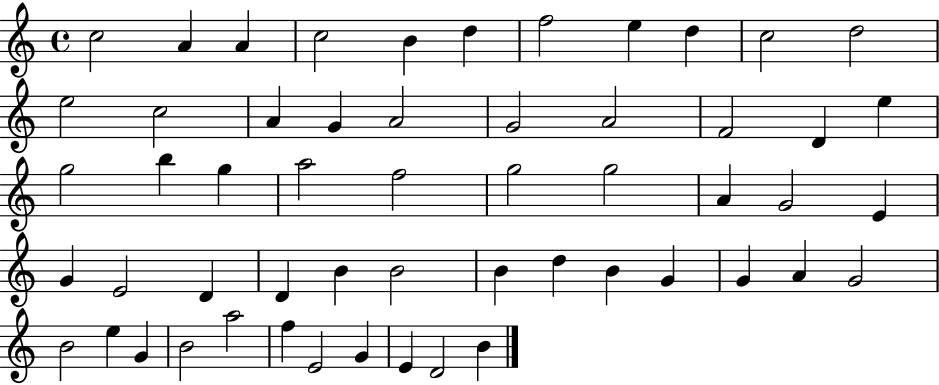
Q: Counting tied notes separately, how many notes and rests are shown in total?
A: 55